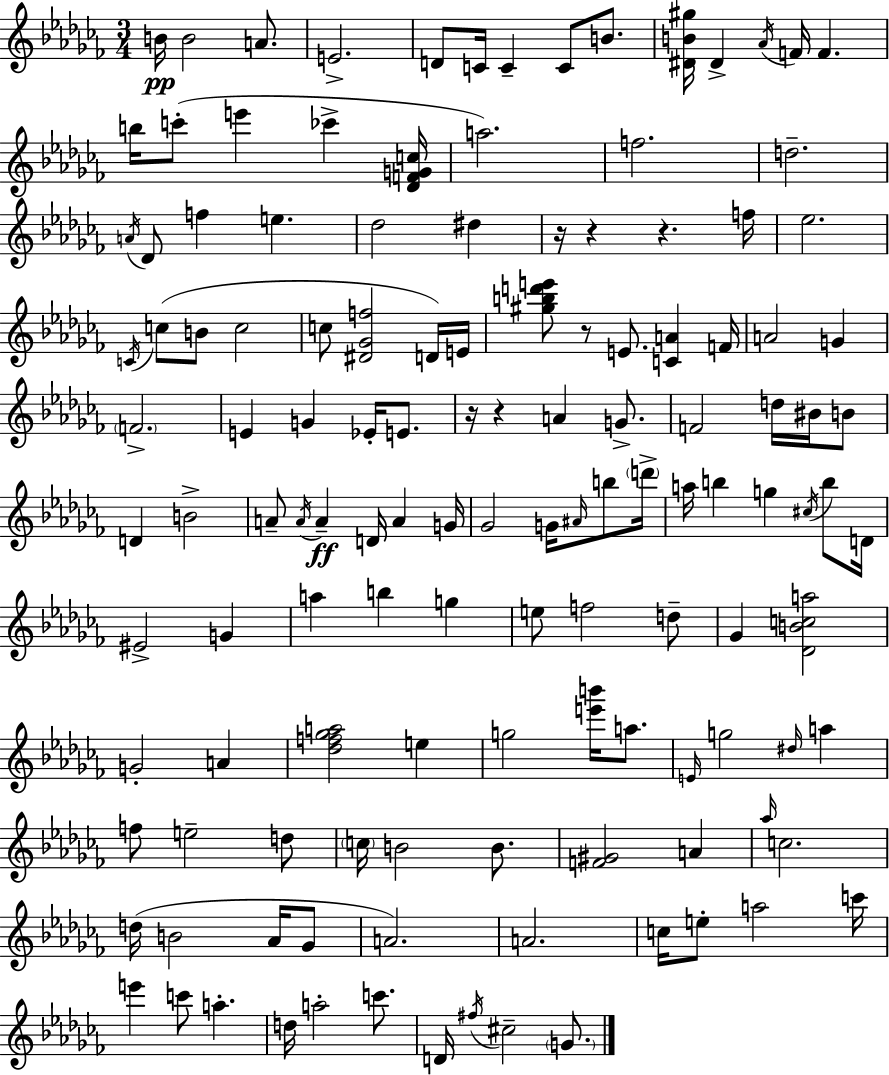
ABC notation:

X:1
T:
M:3/4
L:1/8
K:Abm
!pp!=B/2 =B4 =A3/2 | !accent!=E6 | =D =C/2 !tenuto!=C2 =C =B3/2 | [^D=B^g]/2 !accent!^D2 {/A/2} =F/2 =F3 |
=b/2 (.=c' =e'2 !accent!_c'2 [D=F=G=c]/2 | =a6) | =f6 | !tenuto!=d6 |
{/=A/2} D =f2 =e3 | d4 ^d2 | z/2 z2 z3 =f/2 | e6 |
{/=C/2} (=c =B =c4 | =c [^DG=f]4 =D/2) =E/2 | [^g=b=d'=e'] z =E3/2 [=C=A]2 =F/2 | =A4 =G2 |
!accent!=F6 | =E2 =G2 ._E/2 =E3/2 | z/2 z2 =A2 !accent!=G3/2 | =F4 =d/2 ^B/2 =B |
=D2 !accent!=B4 | !tenuto!=A {/=A/2} !ff!!tenuto!=A2 =D/2 =A2 =G/2 | G4 =G/2 {^A/2} =b !accent!=d'/2 | =a/2 =b2 =g2 {/^c/2} =b =D/2 |
!accent!^E4 =G2 | =a2 =b2 =g2 | =e =f4 !tenuto!=d | G2 [D=B=c=a]4 |
.=G4 =A2 | [d=fg=a]4 =e2 | =g4 [=e'=b']/2 =a3/2 | {=E/2} =g4 {^d/2} =a2 |
=f !tenuto!=e4 =d | =c/2 =B4 =B3/2 | [=F^G]4 =A2 | {a/2} =c6 |
(=d/2 =B4 A/2 G | =A6) | =A6 | =c/2 .=e =a4 =c'/2 |
=e'2 =c' .=a3 | =d/2 .=a4 =c'3/2 | =D/2 {/^f/2} !tenuto!^c4 =G3/2 |]